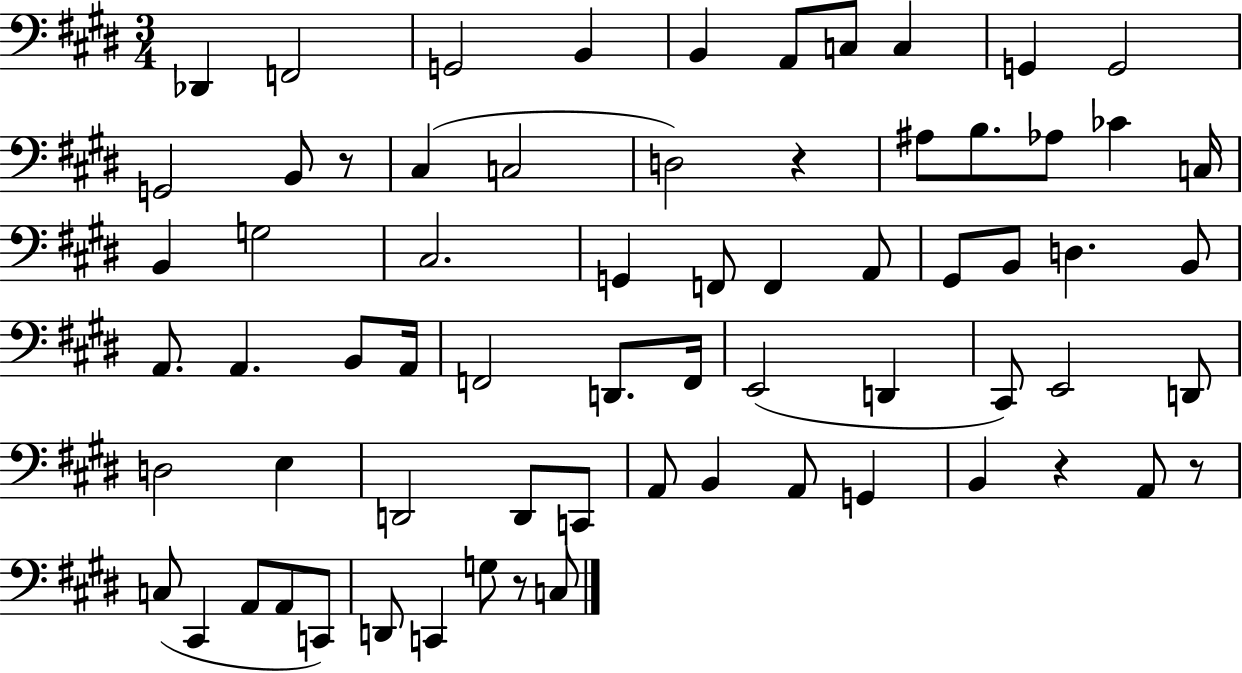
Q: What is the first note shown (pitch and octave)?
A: Db2